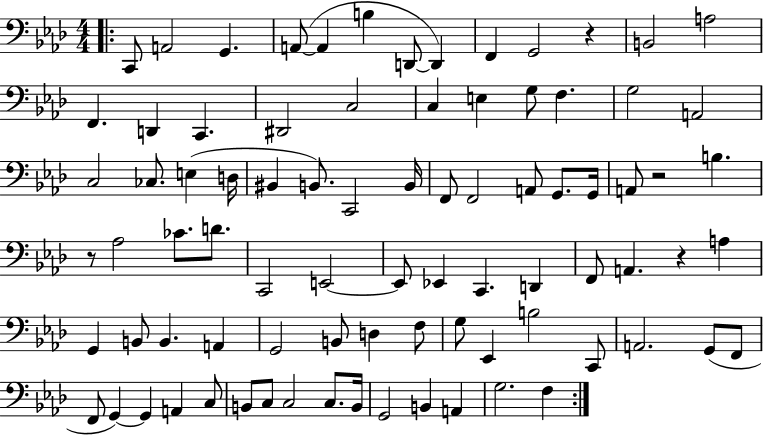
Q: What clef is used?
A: bass